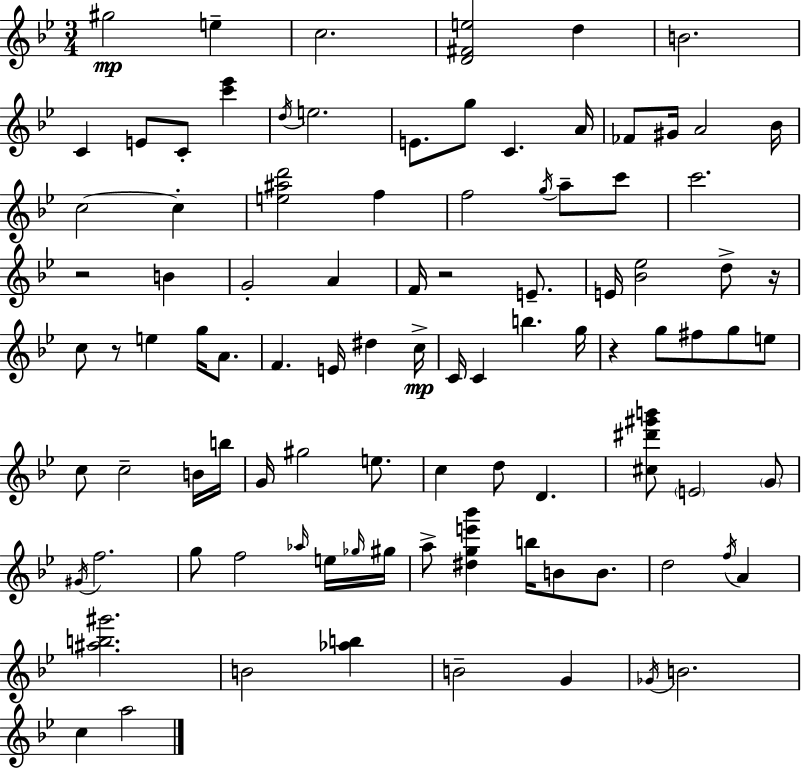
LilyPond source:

{
  \clef treble
  \numericTimeSignature
  \time 3/4
  \key bes \major
  gis''2\mp e''4-- | c''2. | <d' fis' e''>2 d''4 | b'2. | \break c'4 e'8 c'8-. <c''' ees'''>4 | \acciaccatura { d''16 } e''2. | e'8. g''8 c'4. a'16 | fes'8 gis'16 a'2 bes'16 | \break c''2~ c''4-. | <e'' ais'' d'''>2 f''4 | f''2 \acciaccatura { g''16 } a''8-- c'''8 | c'''2. | \break r2 b'4 | g'2-. a'4 | f'16 r2 e'8.-- | e'16 <bes' ees''>2 d''8-> r16 | \break c''8 r8 e''4 g''16 a'8. | f'4. e'16 dis''4 c''16->\mp | c'16 c'4 b''4. g''16 | r4 g''8 fis''8 g''8 e''8 | \break c''8 c''2-- b'16 b''16 | g'16 gis''2 e''8. | c''4 d''8 d'4. | <cis'' dis''' gis''' b'''>8 \parenthesize e'2 \parenthesize g'8 | \break \acciaccatura { gis'16 } f''2. | g''8 f''2 \grace { aes''16 } e''16 \grace { ges''16 } gis''16 | a''8-> <dis'' g'' e''' bes'''>4 b''16 b'8 b'8. | d''2 \acciaccatura { f''16 } a'4 | \break <ais'' b'' gis'''>2. | b'2 <aes'' b''>4 | b'2-- g'4 | \acciaccatura { ges'16 } b'2. | \break c''4 a''2 | \bar "|."
}